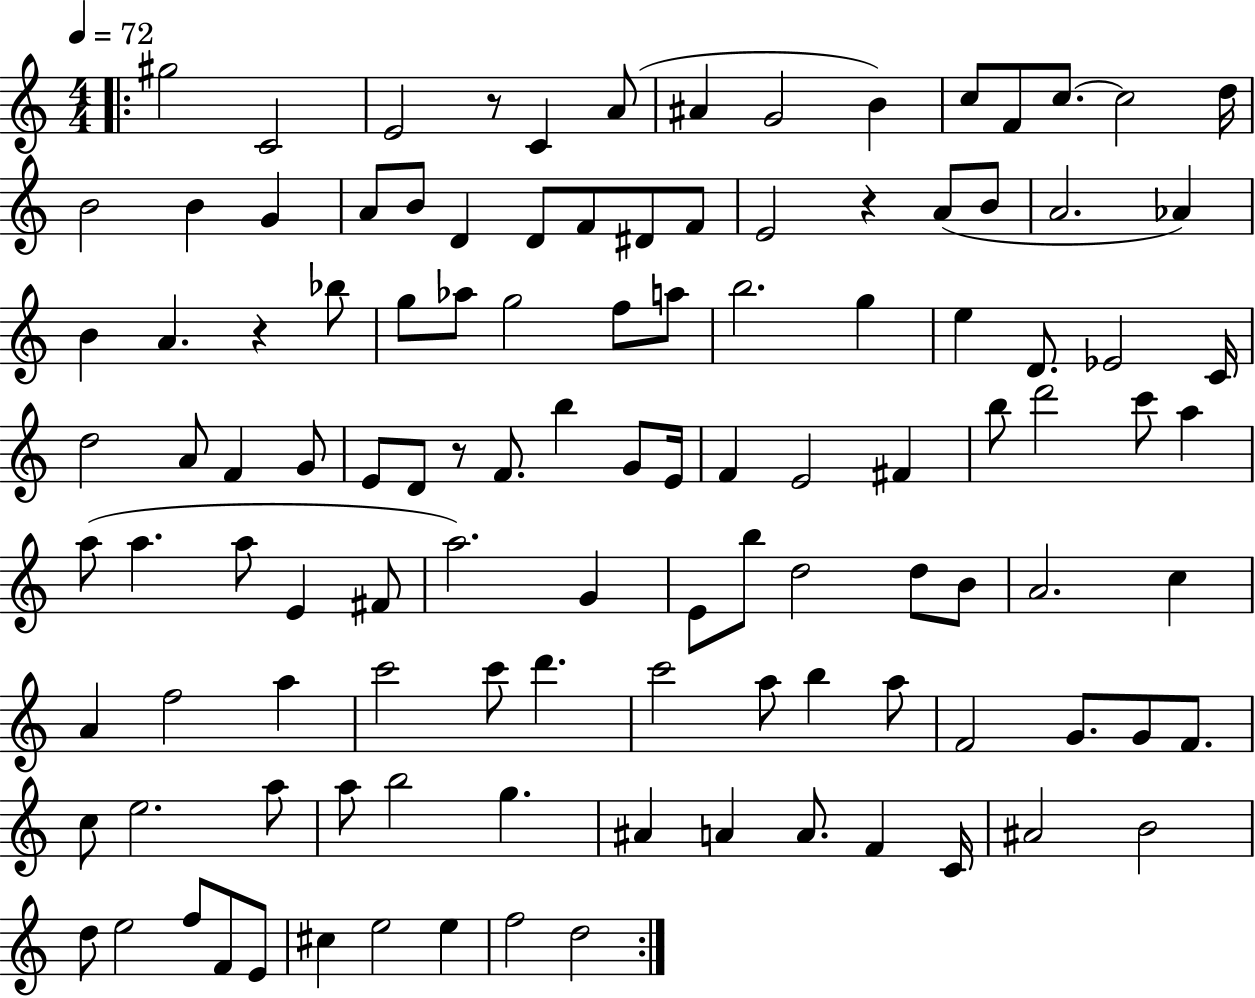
G#5/h C4/h E4/h R/e C4/q A4/e A#4/q G4/h B4/q C5/e F4/e C5/e. C5/h D5/s B4/h B4/q G4/q A4/e B4/e D4/q D4/e F4/e D#4/e F4/e E4/h R/q A4/e B4/e A4/h. Ab4/q B4/q A4/q. R/q Bb5/e G5/e Ab5/e G5/h F5/e A5/e B5/h. G5/q E5/q D4/e. Eb4/h C4/s D5/h A4/e F4/q G4/e E4/e D4/e R/e F4/e. B5/q G4/e E4/s F4/q E4/h F#4/q B5/e D6/h C6/e A5/q A5/e A5/q. A5/e E4/q F#4/e A5/h. G4/q E4/e B5/e D5/h D5/e B4/e A4/h. C5/q A4/q F5/h A5/q C6/h C6/e D6/q. C6/h A5/e B5/q A5/e F4/h G4/e. G4/e F4/e. C5/e E5/h. A5/e A5/e B5/h G5/q. A#4/q A4/q A4/e. F4/q C4/s A#4/h B4/h D5/e E5/h F5/e F4/e E4/e C#5/q E5/h E5/q F5/h D5/h